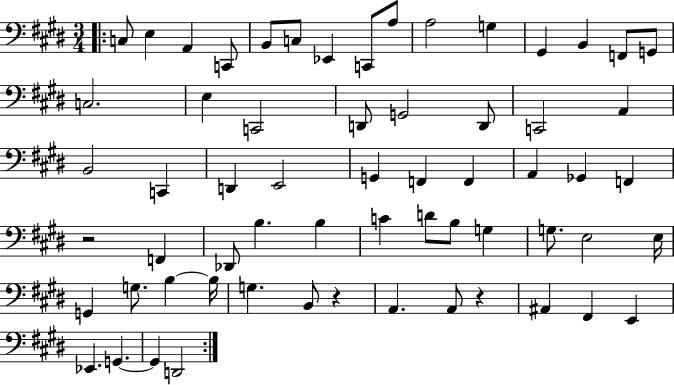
{
  \clef bass
  \numericTimeSignature
  \time 3/4
  \key e \major
  \repeat volta 2 { \bar ".|:" c8 e4 a,4 c,8 | b,8 c8 ees,4 c,8 a8 | a2 g4 | gis,4 b,4 f,8 g,8 | \break c2. | e4 c,2 | d,8 g,2 d,8 | c,2 a,4 | \break b,2 c,4 | d,4 e,2 | g,4 f,4 f,4 | a,4 ges,4 f,4 | \break r2 f,4 | des,8 b4. b4 | c'4 d'8 b8 g4 | g8. e2 e16 | \break g,4 g8. b4~ b16 | g4. b,8 r4 | a,4. a,8 r4 | ais,4 fis,4 e,4 | \break ees,4. g,4.~ | g,4 d,2 | }
}